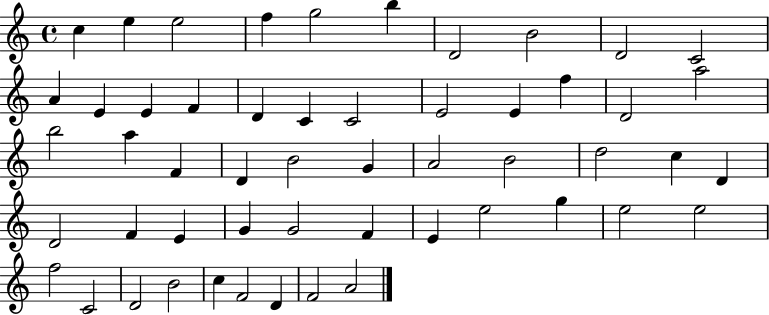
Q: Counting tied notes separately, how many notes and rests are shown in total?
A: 53